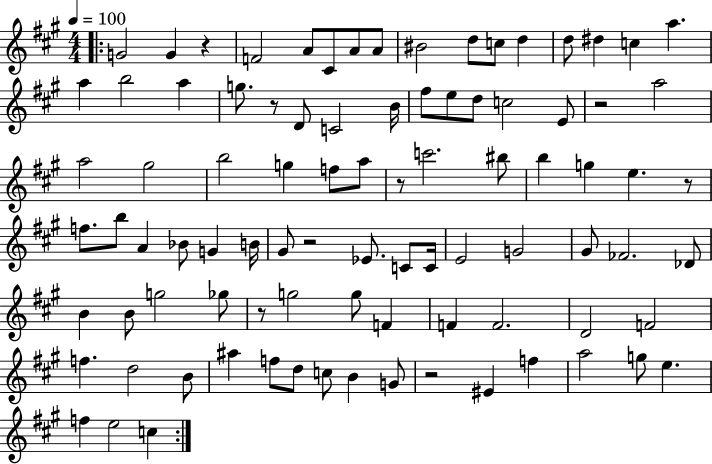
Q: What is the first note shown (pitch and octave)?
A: G4